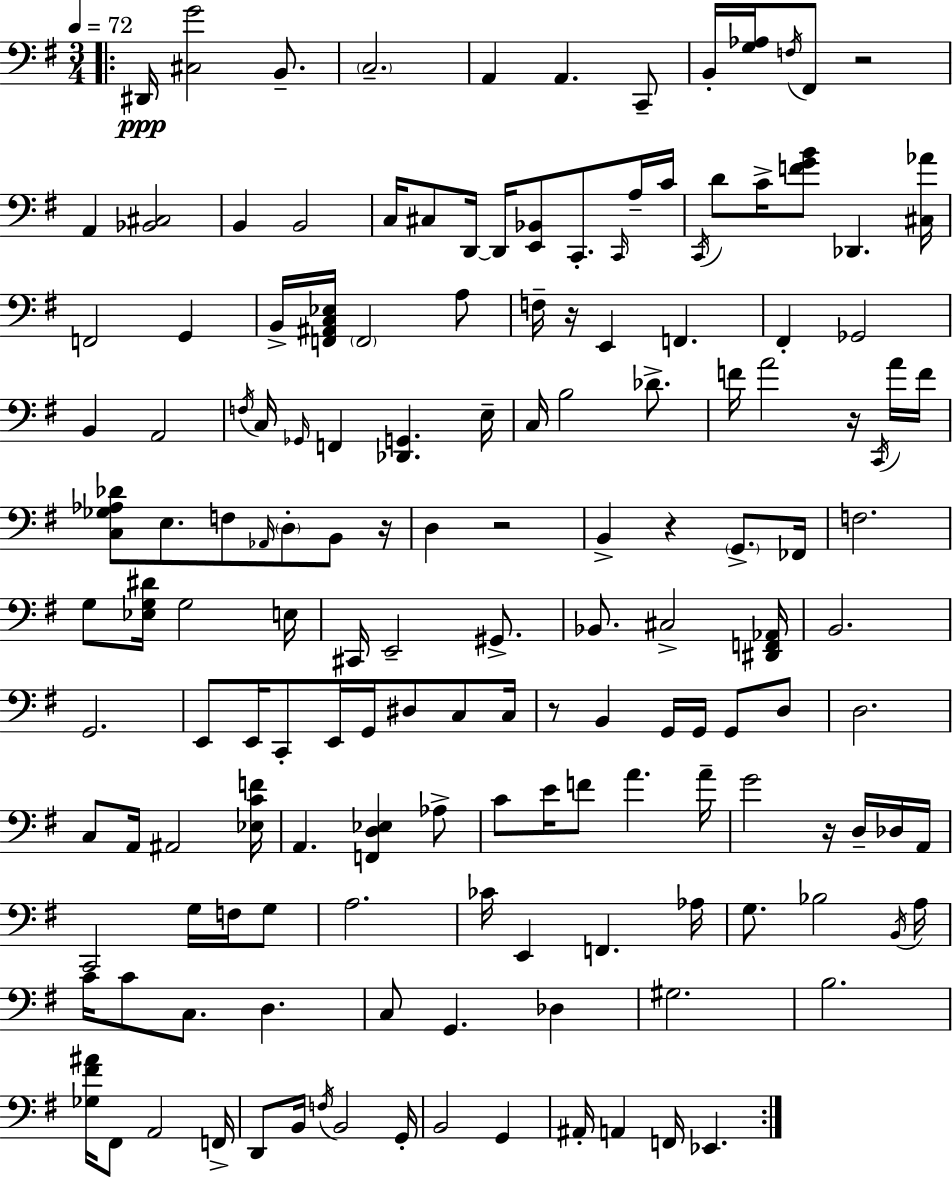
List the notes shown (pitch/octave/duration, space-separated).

D#2/s [C#3,G4]/h B2/e. C3/h. A2/q A2/q. C2/e B2/s [G3,Ab3]/s {F3/s} F#2/e R/h A2/q [Bb2,C#3]/h B2/q B2/h C3/s C#3/e D2/s D2/s [E2,Bb2]/e C2/e. {C2/s} A3/s C4/s {C2/s} D4/e C4/s [F4,G4,B4]/e Db2/q. [C#3,Ab4]/s F2/h G2/q B2/s [F2,A#2,C3,Eb3]/s F2/h A3/e F3/s R/s E2/q F2/q. F#2/q Gb2/h B2/q A2/h {F3/s} C3/s {Gb2/s} F2/q [Db2,G2]/q. E3/s C3/s B3/h Db4/e. F4/s A4/h R/s {C2/s} A4/s F4/s [C3,Gb3,Ab3,Db4]/e E3/e. F3/e {Ab2/s} D3/e B2/e R/s D3/q R/h B2/q R/q G2/e. Fb2/s F3/h. G3/e [Eb3,G3,D#4]/s G3/h E3/s C#2/s E2/h G#2/e. Bb2/e. C#3/h [D#2,F2,Ab2]/s B2/h. G2/h. E2/e E2/s C2/e E2/s G2/s D#3/e C3/e C3/s R/e B2/q G2/s G2/s G2/e D3/e D3/h. C3/e A2/s A#2/h [Eb3,C4,F4]/s A2/q. [F2,D3,Eb3]/q Ab3/e C4/e E4/s F4/e A4/q. A4/s G4/h R/s D3/s Db3/s A2/s C2/h G3/s F3/s G3/e A3/h. Cb4/s E2/q F2/q. Ab3/s G3/e. Bb3/h {B2/s} A3/s C4/s C4/e C3/e. D3/q. C3/e G2/q. Db3/q G#3/h. B3/h. [Gb3,F#4,A#4]/s F#2/e A2/h F2/s D2/e B2/s {F3/s} B2/h G2/s B2/h G2/q A#2/s A2/q F2/s Eb2/q.